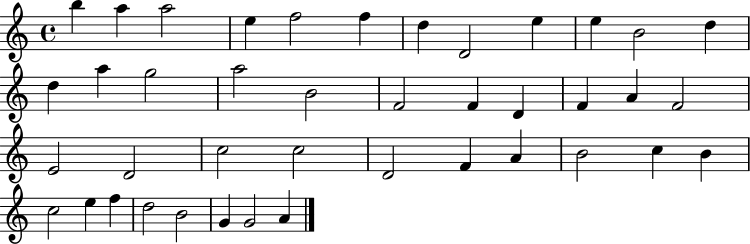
X:1
T:
M:C
L:1/8
K:C
b2 a2 a4 | e2 f4 f2 | d2 D4 e2 | e2 B4 d2 |
d2 a2 g4 | a4 B4 | F4 F2 D2 | F2 A2 F4 |
E4 D4 | c4 c4 | D4 F2 A2 | B4 c2 B2 |
c4 e2 f2 | d4 B4 | G2 G4 A2 |]